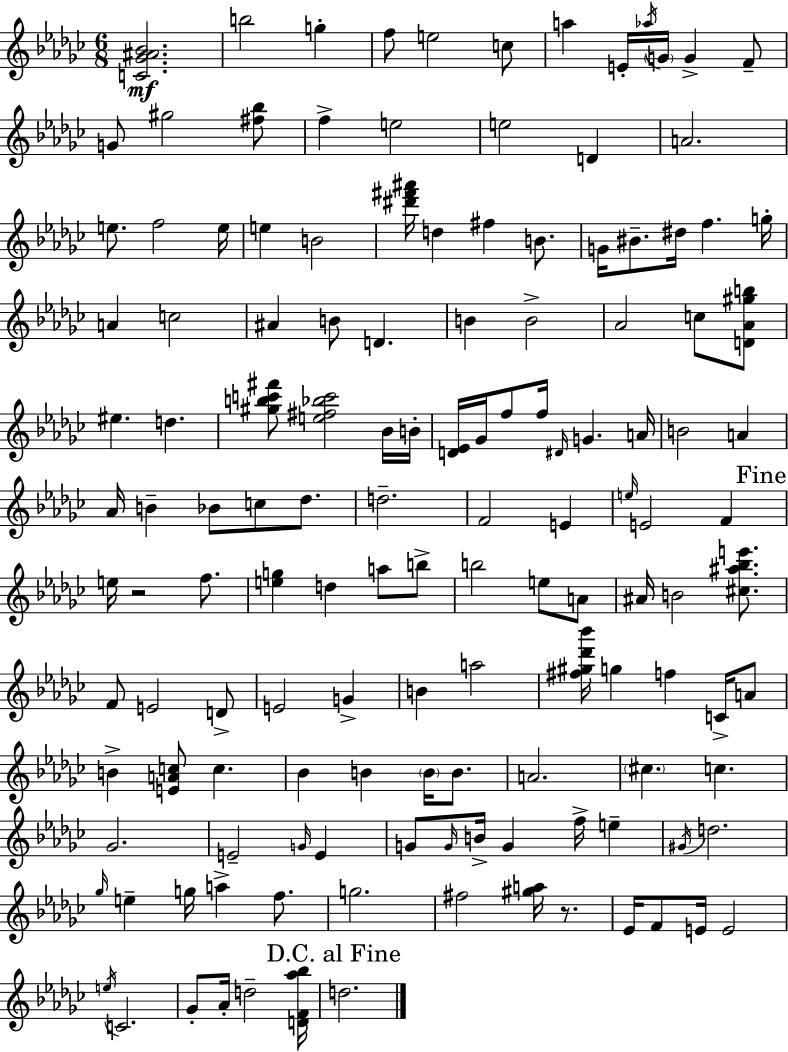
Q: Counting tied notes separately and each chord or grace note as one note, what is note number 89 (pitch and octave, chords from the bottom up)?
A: A5